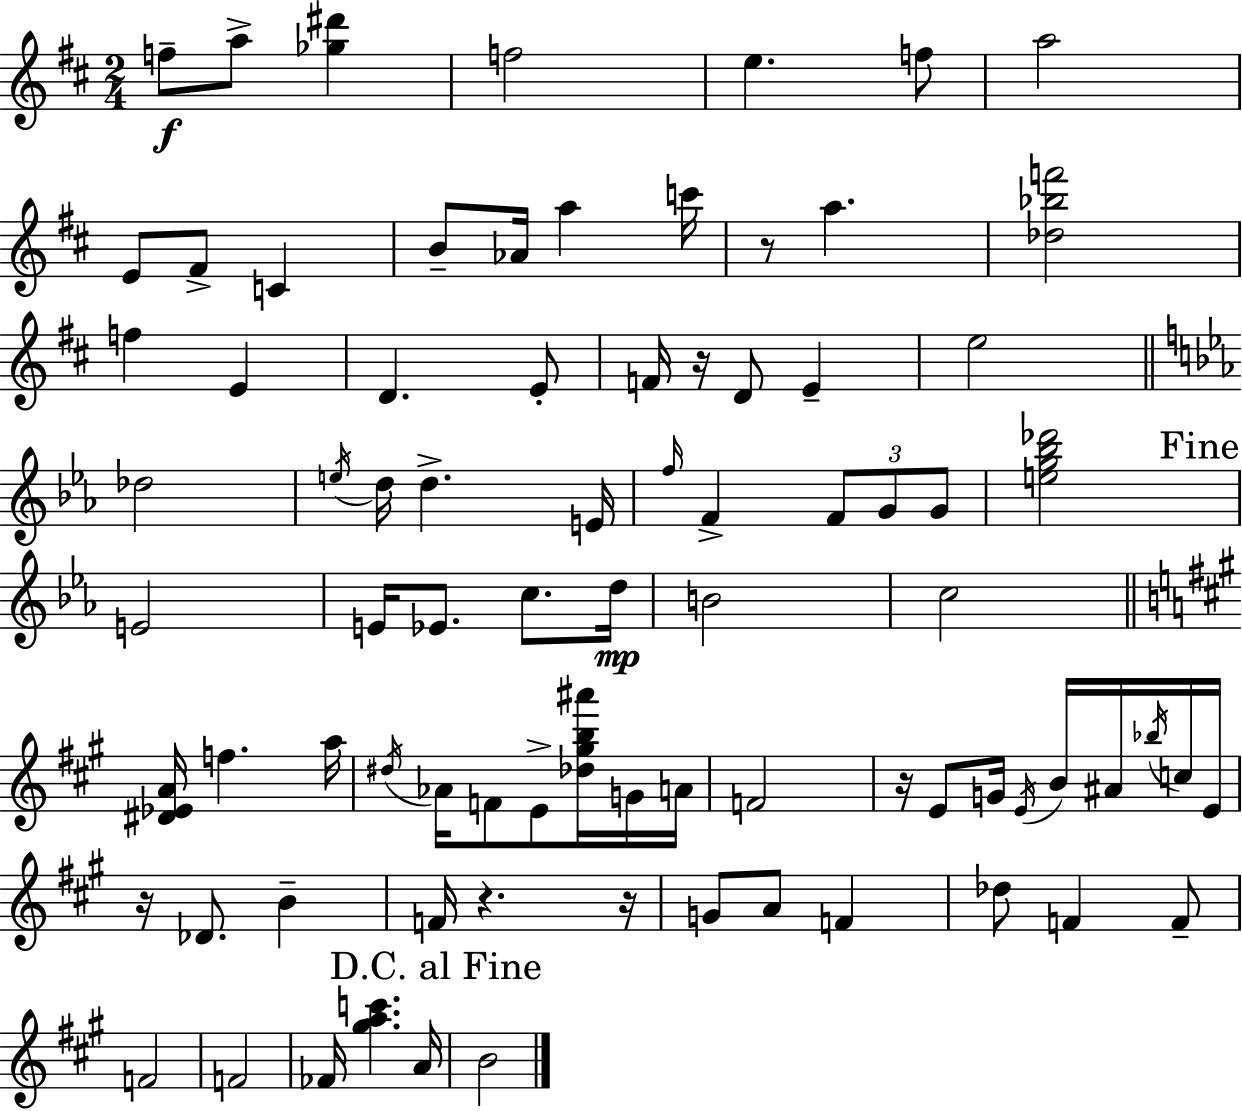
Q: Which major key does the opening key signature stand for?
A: D major